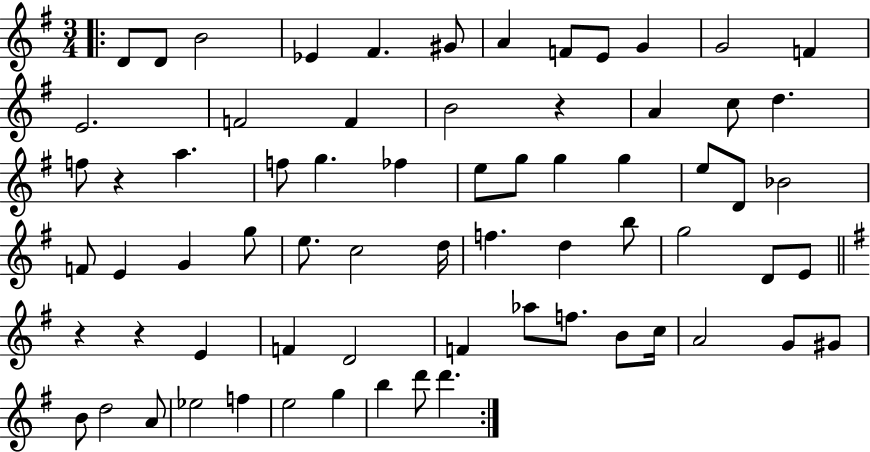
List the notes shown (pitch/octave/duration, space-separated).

D4/e D4/e B4/h Eb4/q F#4/q. G#4/e A4/q F4/e E4/e G4/q G4/h F4/q E4/h. F4/h F4/q B4/h R/q A4/q C5/e D5/q. F5/e R/q A5/q. F5/e G5/q. Fb5/q E5/e G5/e G5/q G5/q E5/e D4/e Bb4/h F4/e E4/q G4/q G5/e E5/e. C5/h D5/s F5/q. D5/q B5/e G5/h D4/e E4/e R/q R/q E4/q F4/q D4/h F4/q Ab5/e F5/e. B4/e C5/s A4/h G4/e G#4/e B4/e D5/h A4/e Eb5/h F5/q E5/h G5/q B5/q D6/e D6/q.